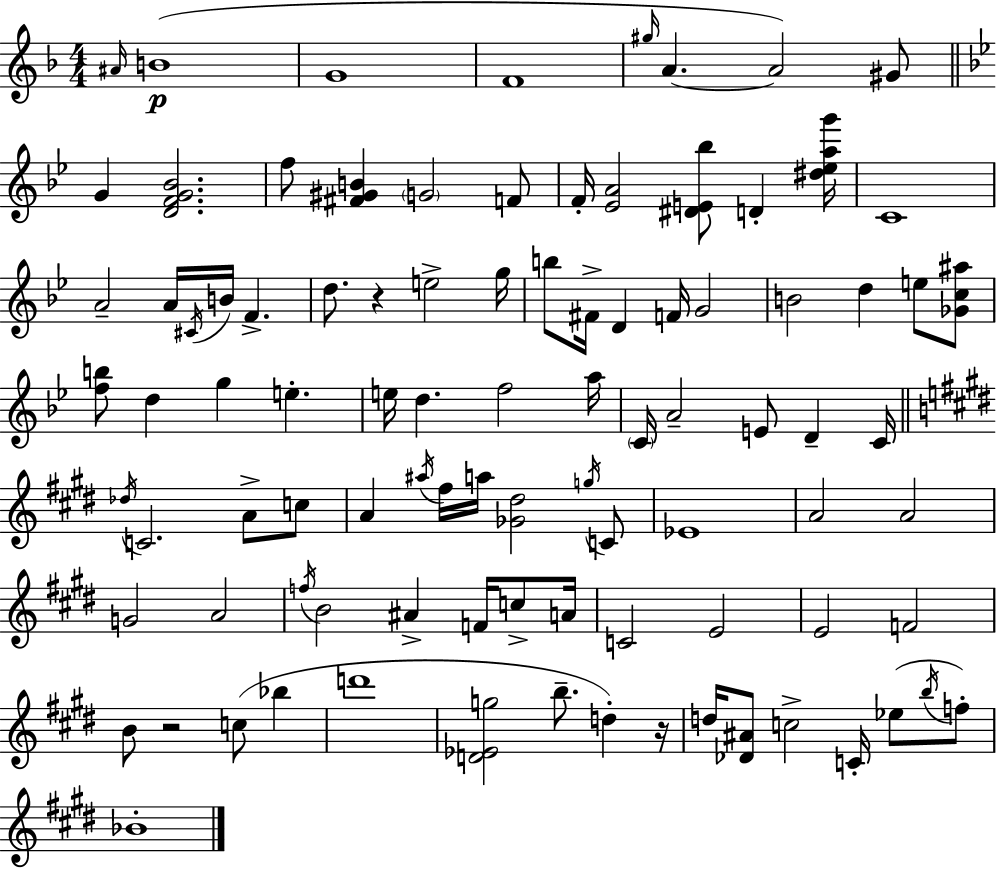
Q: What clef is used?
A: treble